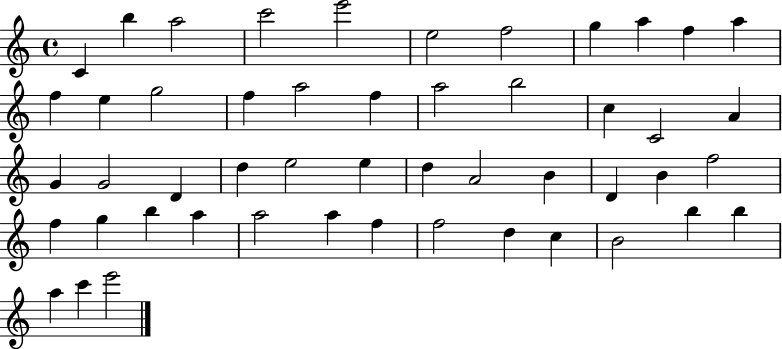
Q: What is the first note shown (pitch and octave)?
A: C4